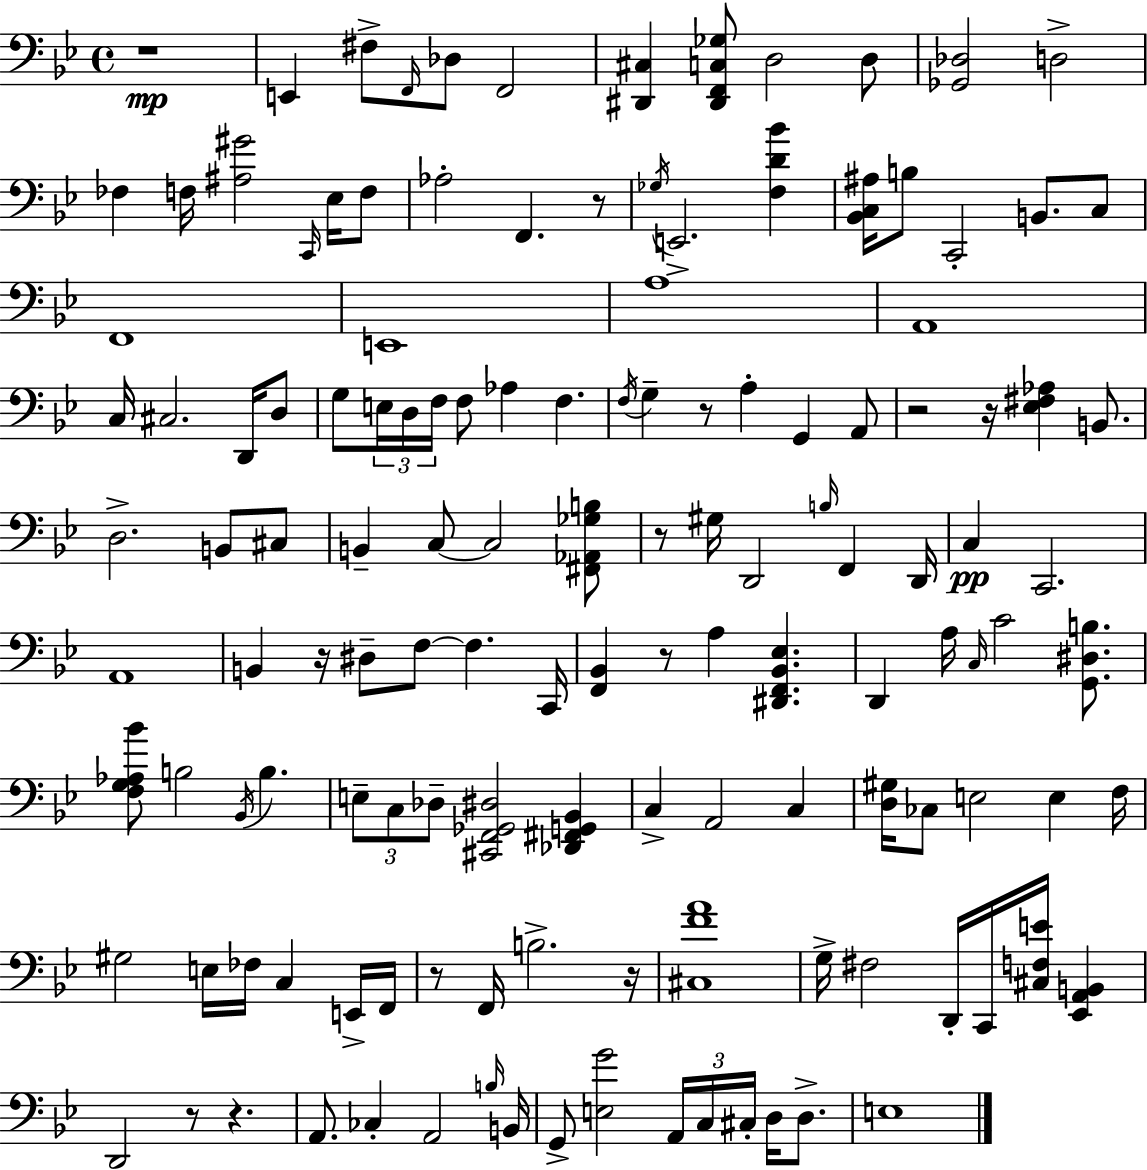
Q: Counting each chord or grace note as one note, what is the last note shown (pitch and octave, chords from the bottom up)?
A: E3